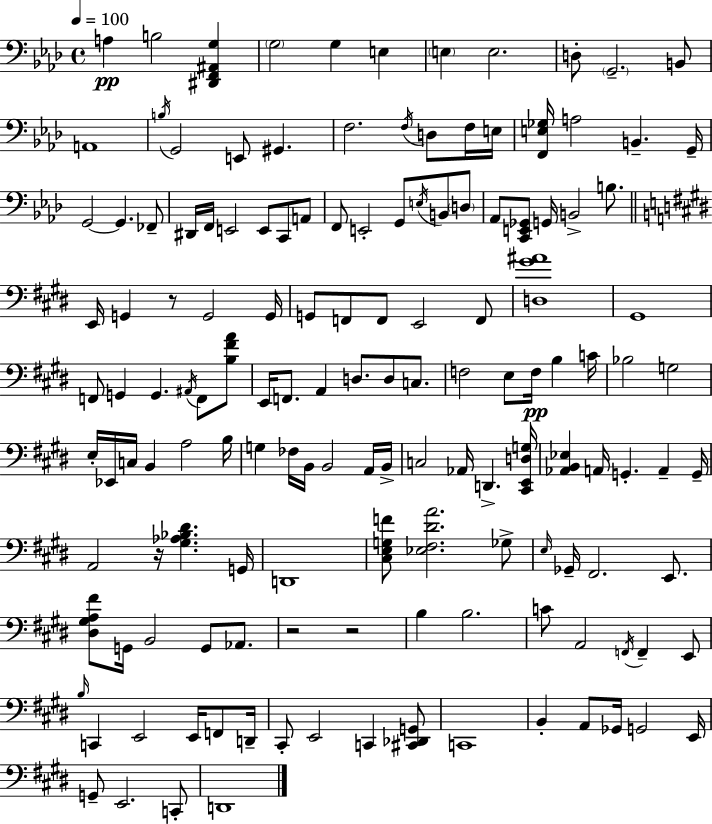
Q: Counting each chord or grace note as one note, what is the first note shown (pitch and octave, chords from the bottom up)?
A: A3